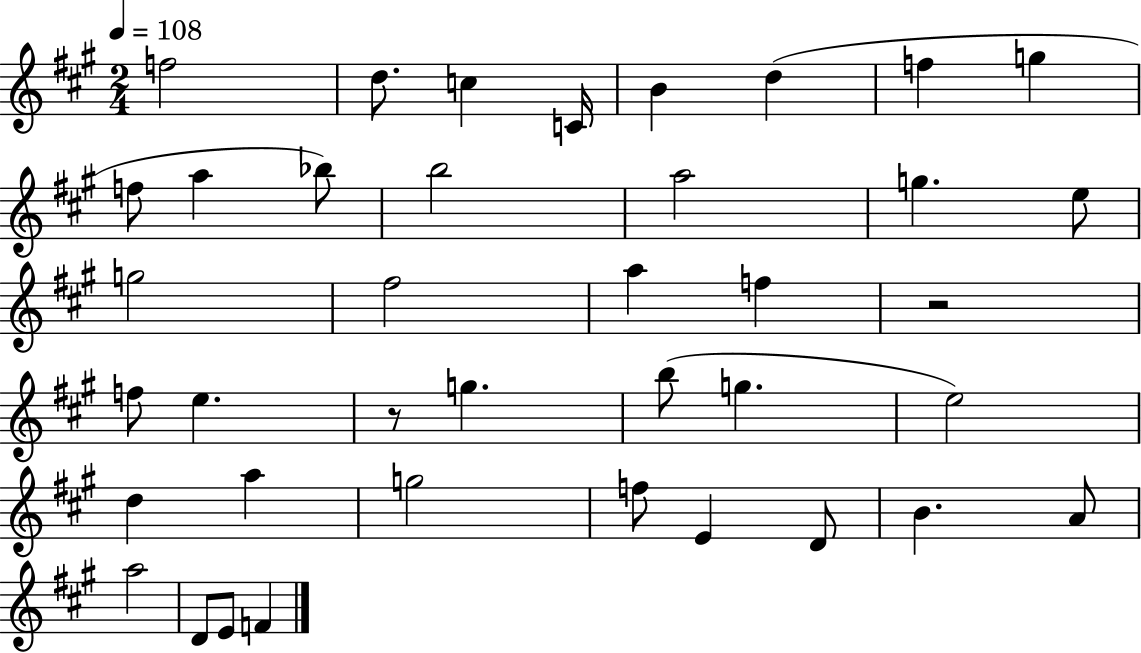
X:1
T:
M:2/4
L:1/8
Q:1/4=108
K:A
=f4 | d3/2 =c2 =C/2 | B2 (d2 | =f2 =g2 |
=f a2 _b) | b4 | a4 | =g3 e |
=g4 | f4 | a2 =f2 | z4 |
=f e3 | z =g3 | (b =g3 | e4) |
d2 a2 | =g4 | =f E2 D | B3 A |
a4 | D E =F2 |]